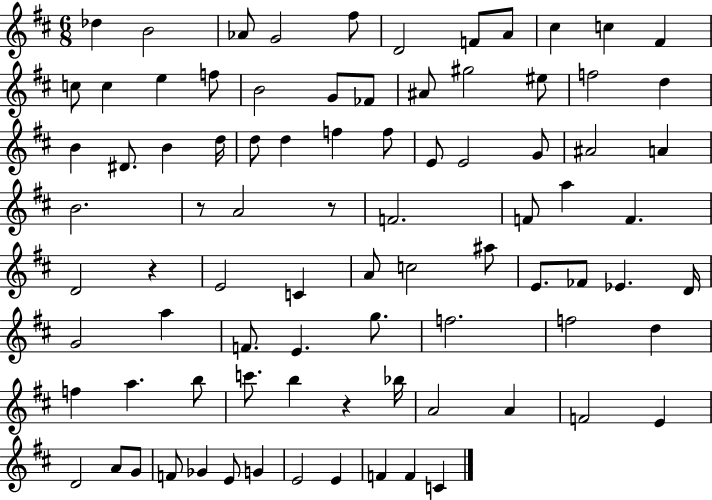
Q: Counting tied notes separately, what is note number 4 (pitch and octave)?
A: G4